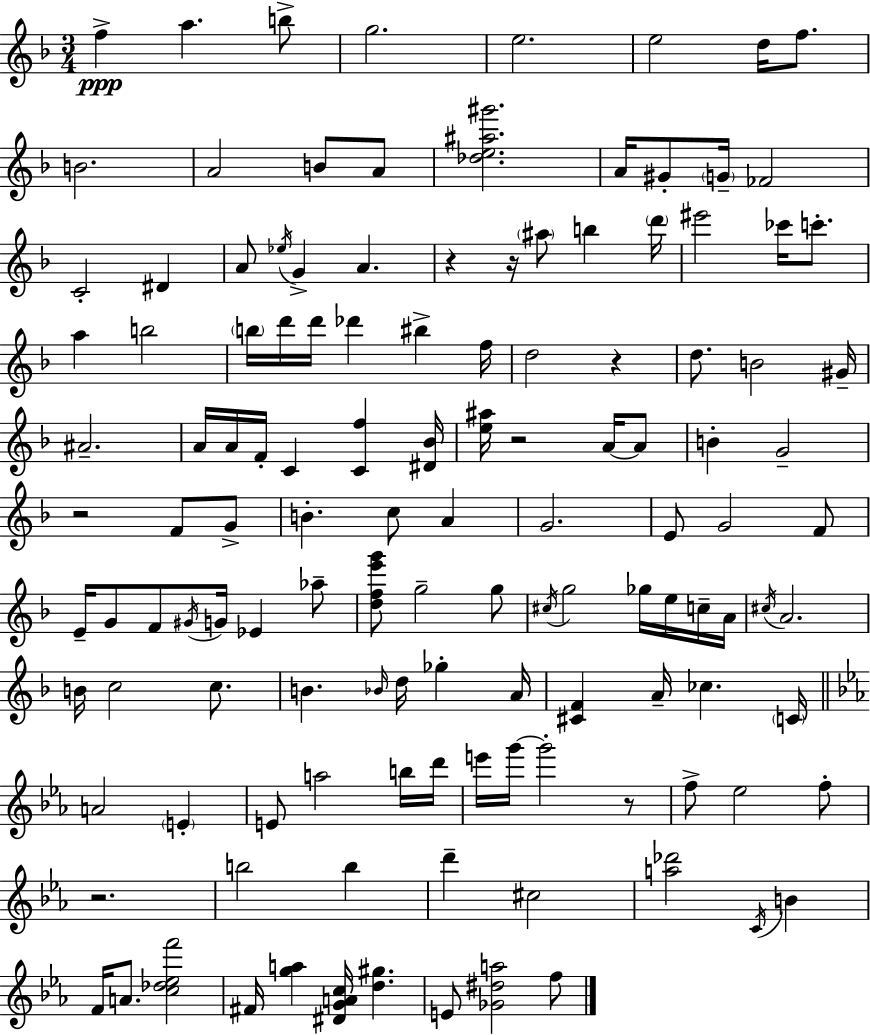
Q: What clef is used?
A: treble